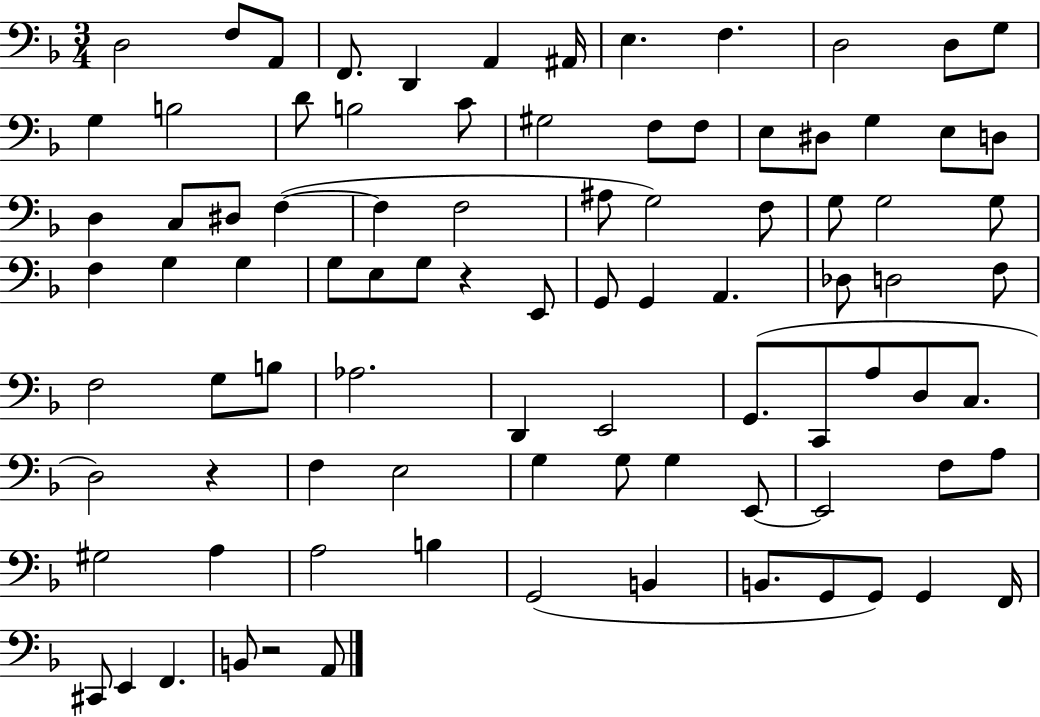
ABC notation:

X:1
T:
M:3/4
L:1/8
K:F clef=bass
D,4 F, A,, | F,,3/2 D,,2 A,,2 ^A,,/2 | E,3 F,3 | D,4 D, G, |
G,2 =B,4 | D =B,4 C | ^G,4 F, F, | E, ^D, G,2 E, =D, |
D,2 C, ^D, (F,2- | F,2 F,4 | ^A, G,4) F, | G, G,4 G, |
F,2 G,2 G,2 | G, E, G, z2 E,, | G,, G,,2 A,,3 | _D, =D,4 F, |
F,4 G, =B, | _A,6 | D,,2 E,,4 | (G,,3/2 C,, A, D, C,3/2 |
D,4) z2 | F,2 E,4 | G,2 G, G,2 E,,- | E,,4 F, A, |
^G,4 A,2 | A,4 =B,2 | (G,,4 =B,,2 | =B,,3/2 G,, G,,) G,,2 F,,/2 |
^C,, E,,2 F,,3 | =B,, z4 A,, |]